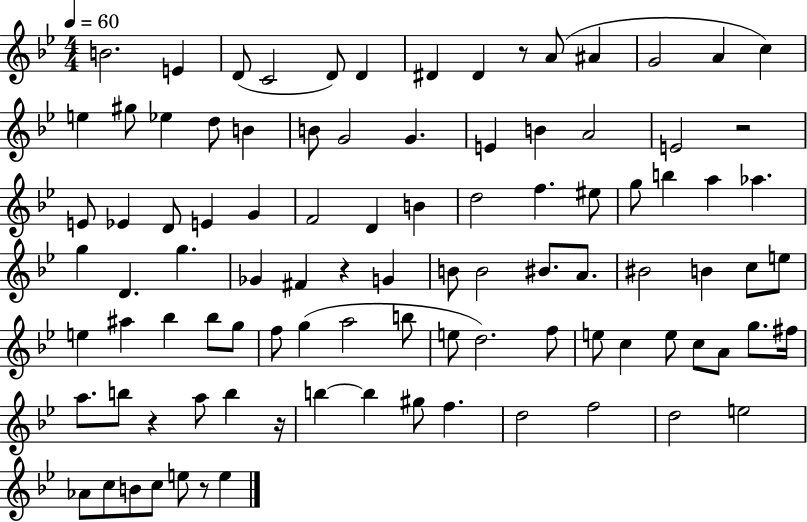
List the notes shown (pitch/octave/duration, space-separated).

B4/h. E4/q D4/e C4/h D4/e D4/q D#4/q D#4/q R/e A4/e A#4/q G4/h A4/q C5/q E5/q G#5/e Eb5/q D5/e B4/q B4/e G4/h G4/q. E4/q B4/q A4/h E4/h R/h E4/e Eb4/q D4/e E4/q G4/q F4/h D4/q B4/q D5/h F5/q. E#5/e G5/e B5/q A5/q Ab5/q. G5/q D4/q. G5/q. Gb4/q F#4/q R/q G4/q B4/e B4/h B#4/e. A4/e. B#4/h B4/q C5/e E5/e E5/q A#5/q Bb5/q Bb5/e G5/e F5/e G5/q A5/h B5/e E5/e D5/h. F5/e E5/e C5/q E5/e C5/e A4/e G5/e. F#5/s A5/e. B5/e R/q A5/e B5/q R/s B5/q B5/q G#5/e F5/q. D5/h F5/h D5/h E5/h Ab4/e C5/e B4/e C5/e E5/e R/e E5/q